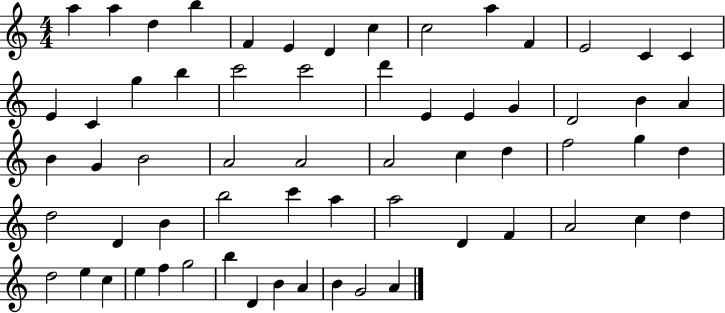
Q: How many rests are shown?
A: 0